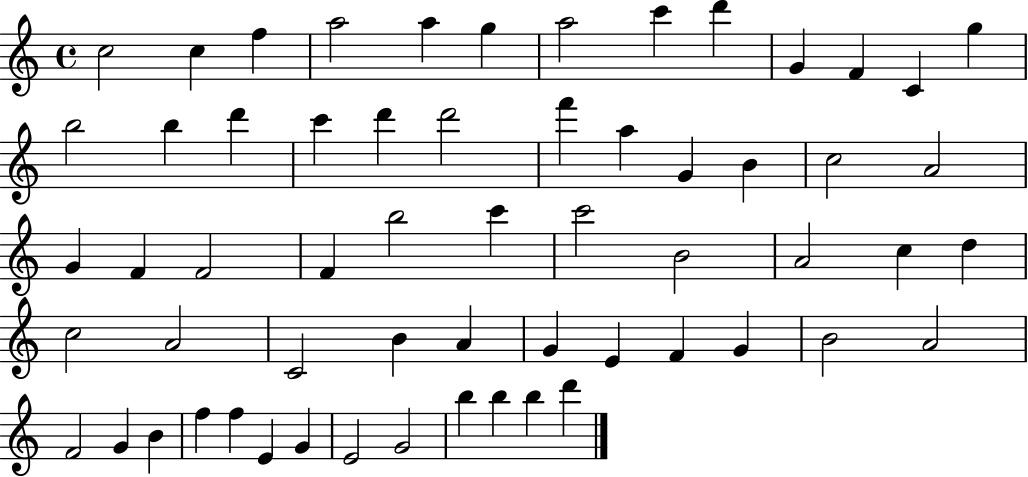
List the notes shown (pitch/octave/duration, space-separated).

C5/h C5/q F5/q A5/h A5/q G5/q A5/h C6/q D6/q G4/q F4/q C4/q G5/q B5/h B5/q D6/q C6/q D6/q D6/h F6/q A5/q G4/q B4/q C5/h A4/h G4/q F4/q F4/h F4/q B5/h C6/q C6/h B4/h A4/h C5/q D5/q C5/h A4/h C4/h B4/q A4/q G4/q E4/q F4/q G4/q B4/h A4/h F4/h G4/q B4/q F5/q F5/q E4/q G4/q E4/h G4/h B5/q B5/q B5/q D6/q